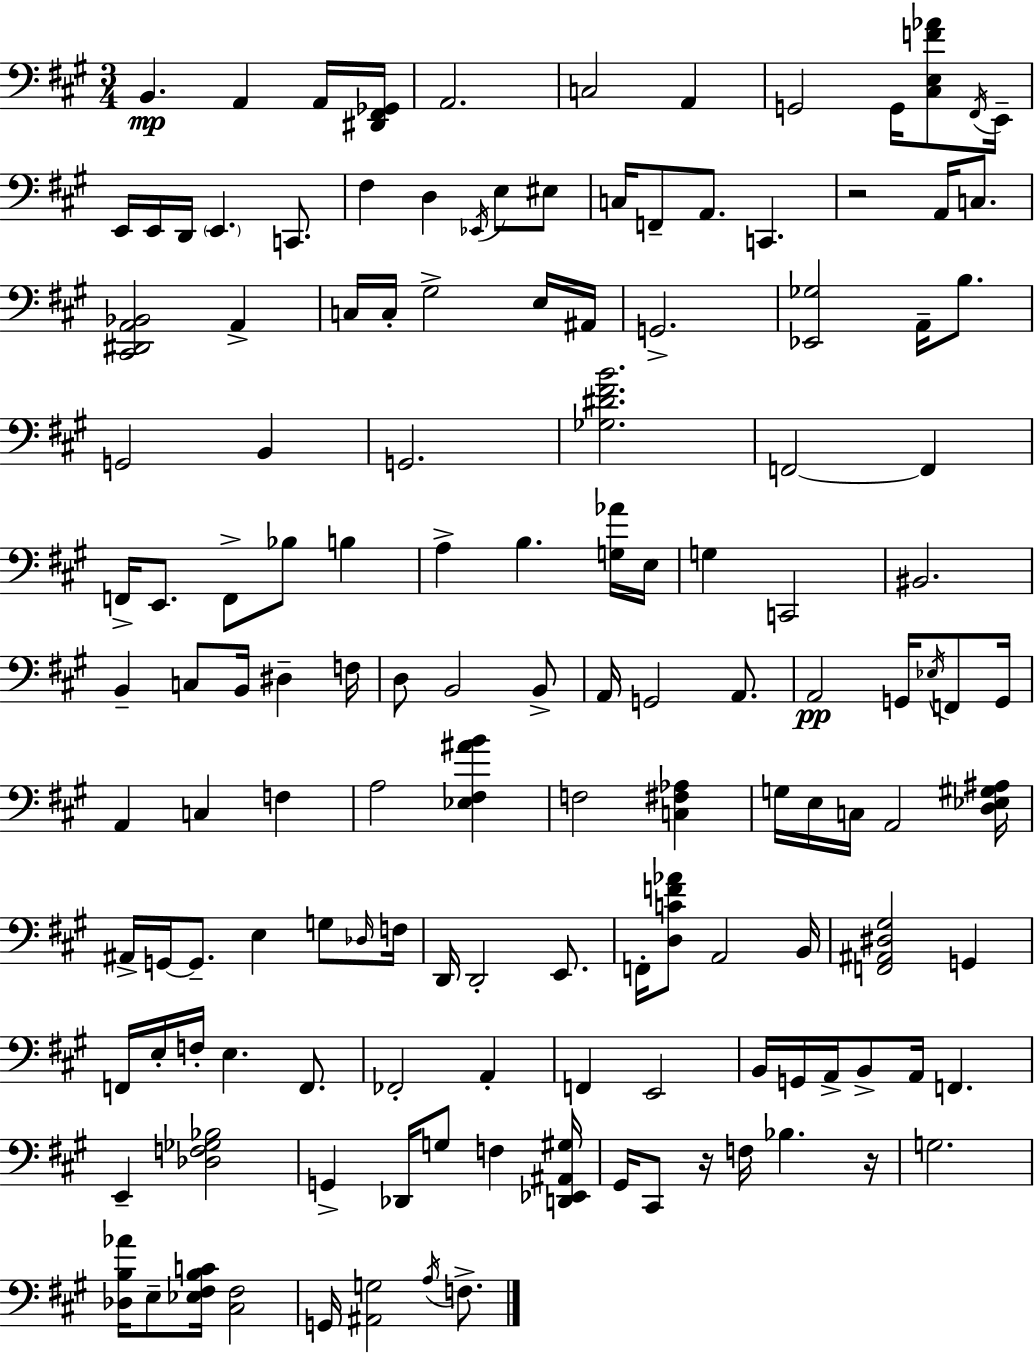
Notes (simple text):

B2/q. A2/q A2/s [D#2,F#2,Gb2]/s A2/h. C3/h A2/q G2/h G2/s [C#3,E3,F4,Ab4]/e {F#2/s} E2/s E2/s E2/s D2/s E2/q. C2/e. F#3/q D3/q {Eb2/s} E3/e E#3/e C3/s F2/e A2/e. C2/q. R/h A2/s C3/e. [C#2,D#2,A2,Bb2]/h A2/q C3/s C3/s G#3/h E3/s A#2/s G2/h. [Eb2,Gb3]/h A2/s B3/e. G2/h B2/q G2/h. [Gb3,D#4,F#4,B4]/h. F2/h F2/q F2/s E2/e. F2/e Bb3/e B3/q A3/q B3/q. [G3,Ab4]/s E3/s G3/q C2/h B#2/h. B2/q C3/e B2/s D#3/q F3/s D3/e B2/h B2/e A2/s G2/h A2/e. A2/h G2/s {Eb3/s} F2/e G2/s A2/q C3/q F3/q A3/h [Eb3,F#3,A#4,B4]/q F3/h [C3,F#3,Ab3]/q G3/s E3/s C3/s A2/h [D3,Eb3,G#3,A#3]/s A#2/s G2/s G2/e. E3/q G3/e {Db3/s} F3/s D2/s D2/h E2/e. F2/s [D3,C4,F4,Ab4]/e A2/h B2/s [F2,A#2,D#3,G#3]/h G2/q F2/s E3/s F3/s E3/q. F2/e. Fb2/h A2/q F2/q E2/h B2/s G2/s A2/s B2/e A2/s F2/q. E2/q [Db3,F3,Gb3,Bb3]/h G2/q Db2/s G3/e F3/q [D2,Eb2,A#2,G#3]/s G#2/s C#2/e R/s F3/s Bb3/q. R/s G3/h. [Db3,B3,Ab4]/s E3/e [Eb3,F#3,B3,C4]/s [C#3,F#3]/h G2/s [A#2,G3]/h {A3/s} F3/e.